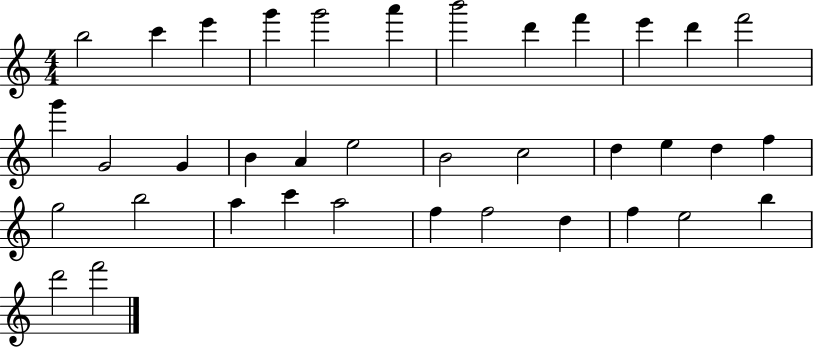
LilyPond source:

{
  \clef treble
  \numericTimeSignature
  \time 4/4
  \key c \major
  b''2 c'''4 e'''4 | g'''4 g'''2 a'''4 | b'''2 d'''4 f'''4 | e'''4 d'''4 f'''2 | \break g'''4 g'2 g'4 | b'4 a'4 e''2 | b'2 c''2 | d''4 e''4 d''4 f''4 | \break g''2 b''2 | a''4 c'''4 a''2 | f''4 f''2 d''4 | f''4 e''2 b''4 | \break d'''2 f'''2 | \bar "|."
}